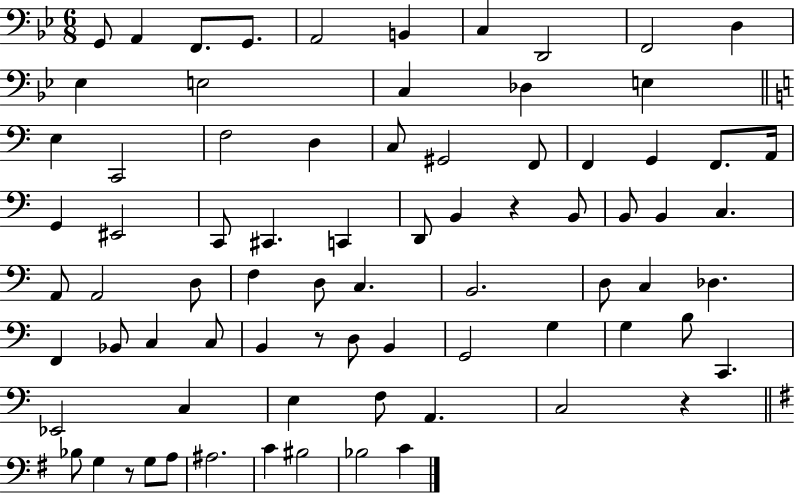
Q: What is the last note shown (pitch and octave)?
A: C4